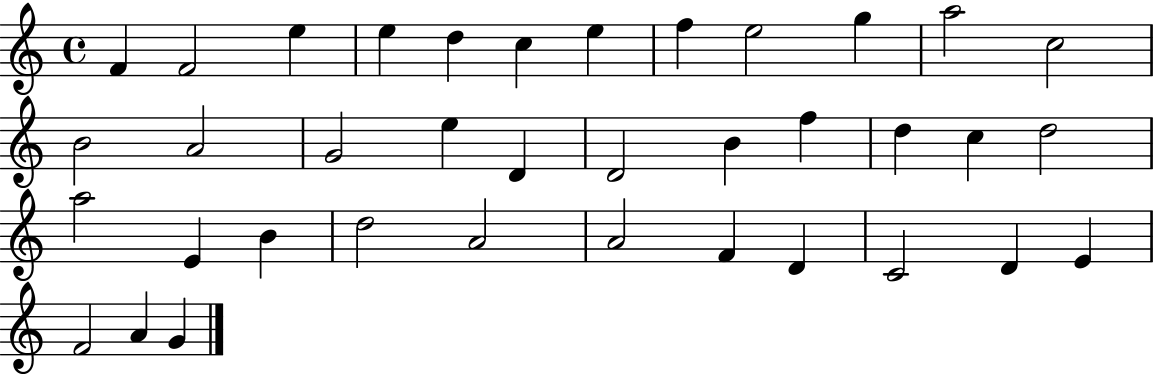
F4/q F4/h E5/q E5/q D5/q C5/q E5/q F5/q E5/h G5/q A5/h C5/h B4/h A4/h G4/h E5/q D4/q D4/h B4/q F5/q D5/q C5/q D5/h A5/h E4/q B4/q D5/h A4/h A4/h F4/q D4/q C4/h D4/q E4/q F4/h A4/q G4/q